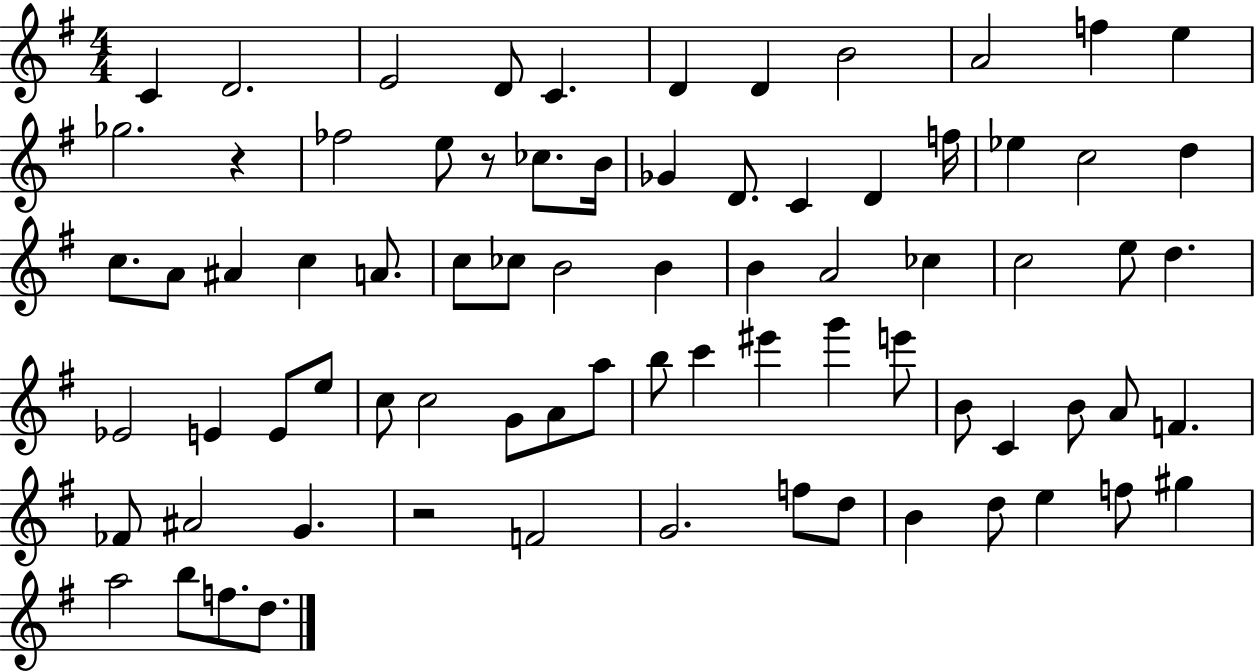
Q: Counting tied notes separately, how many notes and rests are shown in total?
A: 77